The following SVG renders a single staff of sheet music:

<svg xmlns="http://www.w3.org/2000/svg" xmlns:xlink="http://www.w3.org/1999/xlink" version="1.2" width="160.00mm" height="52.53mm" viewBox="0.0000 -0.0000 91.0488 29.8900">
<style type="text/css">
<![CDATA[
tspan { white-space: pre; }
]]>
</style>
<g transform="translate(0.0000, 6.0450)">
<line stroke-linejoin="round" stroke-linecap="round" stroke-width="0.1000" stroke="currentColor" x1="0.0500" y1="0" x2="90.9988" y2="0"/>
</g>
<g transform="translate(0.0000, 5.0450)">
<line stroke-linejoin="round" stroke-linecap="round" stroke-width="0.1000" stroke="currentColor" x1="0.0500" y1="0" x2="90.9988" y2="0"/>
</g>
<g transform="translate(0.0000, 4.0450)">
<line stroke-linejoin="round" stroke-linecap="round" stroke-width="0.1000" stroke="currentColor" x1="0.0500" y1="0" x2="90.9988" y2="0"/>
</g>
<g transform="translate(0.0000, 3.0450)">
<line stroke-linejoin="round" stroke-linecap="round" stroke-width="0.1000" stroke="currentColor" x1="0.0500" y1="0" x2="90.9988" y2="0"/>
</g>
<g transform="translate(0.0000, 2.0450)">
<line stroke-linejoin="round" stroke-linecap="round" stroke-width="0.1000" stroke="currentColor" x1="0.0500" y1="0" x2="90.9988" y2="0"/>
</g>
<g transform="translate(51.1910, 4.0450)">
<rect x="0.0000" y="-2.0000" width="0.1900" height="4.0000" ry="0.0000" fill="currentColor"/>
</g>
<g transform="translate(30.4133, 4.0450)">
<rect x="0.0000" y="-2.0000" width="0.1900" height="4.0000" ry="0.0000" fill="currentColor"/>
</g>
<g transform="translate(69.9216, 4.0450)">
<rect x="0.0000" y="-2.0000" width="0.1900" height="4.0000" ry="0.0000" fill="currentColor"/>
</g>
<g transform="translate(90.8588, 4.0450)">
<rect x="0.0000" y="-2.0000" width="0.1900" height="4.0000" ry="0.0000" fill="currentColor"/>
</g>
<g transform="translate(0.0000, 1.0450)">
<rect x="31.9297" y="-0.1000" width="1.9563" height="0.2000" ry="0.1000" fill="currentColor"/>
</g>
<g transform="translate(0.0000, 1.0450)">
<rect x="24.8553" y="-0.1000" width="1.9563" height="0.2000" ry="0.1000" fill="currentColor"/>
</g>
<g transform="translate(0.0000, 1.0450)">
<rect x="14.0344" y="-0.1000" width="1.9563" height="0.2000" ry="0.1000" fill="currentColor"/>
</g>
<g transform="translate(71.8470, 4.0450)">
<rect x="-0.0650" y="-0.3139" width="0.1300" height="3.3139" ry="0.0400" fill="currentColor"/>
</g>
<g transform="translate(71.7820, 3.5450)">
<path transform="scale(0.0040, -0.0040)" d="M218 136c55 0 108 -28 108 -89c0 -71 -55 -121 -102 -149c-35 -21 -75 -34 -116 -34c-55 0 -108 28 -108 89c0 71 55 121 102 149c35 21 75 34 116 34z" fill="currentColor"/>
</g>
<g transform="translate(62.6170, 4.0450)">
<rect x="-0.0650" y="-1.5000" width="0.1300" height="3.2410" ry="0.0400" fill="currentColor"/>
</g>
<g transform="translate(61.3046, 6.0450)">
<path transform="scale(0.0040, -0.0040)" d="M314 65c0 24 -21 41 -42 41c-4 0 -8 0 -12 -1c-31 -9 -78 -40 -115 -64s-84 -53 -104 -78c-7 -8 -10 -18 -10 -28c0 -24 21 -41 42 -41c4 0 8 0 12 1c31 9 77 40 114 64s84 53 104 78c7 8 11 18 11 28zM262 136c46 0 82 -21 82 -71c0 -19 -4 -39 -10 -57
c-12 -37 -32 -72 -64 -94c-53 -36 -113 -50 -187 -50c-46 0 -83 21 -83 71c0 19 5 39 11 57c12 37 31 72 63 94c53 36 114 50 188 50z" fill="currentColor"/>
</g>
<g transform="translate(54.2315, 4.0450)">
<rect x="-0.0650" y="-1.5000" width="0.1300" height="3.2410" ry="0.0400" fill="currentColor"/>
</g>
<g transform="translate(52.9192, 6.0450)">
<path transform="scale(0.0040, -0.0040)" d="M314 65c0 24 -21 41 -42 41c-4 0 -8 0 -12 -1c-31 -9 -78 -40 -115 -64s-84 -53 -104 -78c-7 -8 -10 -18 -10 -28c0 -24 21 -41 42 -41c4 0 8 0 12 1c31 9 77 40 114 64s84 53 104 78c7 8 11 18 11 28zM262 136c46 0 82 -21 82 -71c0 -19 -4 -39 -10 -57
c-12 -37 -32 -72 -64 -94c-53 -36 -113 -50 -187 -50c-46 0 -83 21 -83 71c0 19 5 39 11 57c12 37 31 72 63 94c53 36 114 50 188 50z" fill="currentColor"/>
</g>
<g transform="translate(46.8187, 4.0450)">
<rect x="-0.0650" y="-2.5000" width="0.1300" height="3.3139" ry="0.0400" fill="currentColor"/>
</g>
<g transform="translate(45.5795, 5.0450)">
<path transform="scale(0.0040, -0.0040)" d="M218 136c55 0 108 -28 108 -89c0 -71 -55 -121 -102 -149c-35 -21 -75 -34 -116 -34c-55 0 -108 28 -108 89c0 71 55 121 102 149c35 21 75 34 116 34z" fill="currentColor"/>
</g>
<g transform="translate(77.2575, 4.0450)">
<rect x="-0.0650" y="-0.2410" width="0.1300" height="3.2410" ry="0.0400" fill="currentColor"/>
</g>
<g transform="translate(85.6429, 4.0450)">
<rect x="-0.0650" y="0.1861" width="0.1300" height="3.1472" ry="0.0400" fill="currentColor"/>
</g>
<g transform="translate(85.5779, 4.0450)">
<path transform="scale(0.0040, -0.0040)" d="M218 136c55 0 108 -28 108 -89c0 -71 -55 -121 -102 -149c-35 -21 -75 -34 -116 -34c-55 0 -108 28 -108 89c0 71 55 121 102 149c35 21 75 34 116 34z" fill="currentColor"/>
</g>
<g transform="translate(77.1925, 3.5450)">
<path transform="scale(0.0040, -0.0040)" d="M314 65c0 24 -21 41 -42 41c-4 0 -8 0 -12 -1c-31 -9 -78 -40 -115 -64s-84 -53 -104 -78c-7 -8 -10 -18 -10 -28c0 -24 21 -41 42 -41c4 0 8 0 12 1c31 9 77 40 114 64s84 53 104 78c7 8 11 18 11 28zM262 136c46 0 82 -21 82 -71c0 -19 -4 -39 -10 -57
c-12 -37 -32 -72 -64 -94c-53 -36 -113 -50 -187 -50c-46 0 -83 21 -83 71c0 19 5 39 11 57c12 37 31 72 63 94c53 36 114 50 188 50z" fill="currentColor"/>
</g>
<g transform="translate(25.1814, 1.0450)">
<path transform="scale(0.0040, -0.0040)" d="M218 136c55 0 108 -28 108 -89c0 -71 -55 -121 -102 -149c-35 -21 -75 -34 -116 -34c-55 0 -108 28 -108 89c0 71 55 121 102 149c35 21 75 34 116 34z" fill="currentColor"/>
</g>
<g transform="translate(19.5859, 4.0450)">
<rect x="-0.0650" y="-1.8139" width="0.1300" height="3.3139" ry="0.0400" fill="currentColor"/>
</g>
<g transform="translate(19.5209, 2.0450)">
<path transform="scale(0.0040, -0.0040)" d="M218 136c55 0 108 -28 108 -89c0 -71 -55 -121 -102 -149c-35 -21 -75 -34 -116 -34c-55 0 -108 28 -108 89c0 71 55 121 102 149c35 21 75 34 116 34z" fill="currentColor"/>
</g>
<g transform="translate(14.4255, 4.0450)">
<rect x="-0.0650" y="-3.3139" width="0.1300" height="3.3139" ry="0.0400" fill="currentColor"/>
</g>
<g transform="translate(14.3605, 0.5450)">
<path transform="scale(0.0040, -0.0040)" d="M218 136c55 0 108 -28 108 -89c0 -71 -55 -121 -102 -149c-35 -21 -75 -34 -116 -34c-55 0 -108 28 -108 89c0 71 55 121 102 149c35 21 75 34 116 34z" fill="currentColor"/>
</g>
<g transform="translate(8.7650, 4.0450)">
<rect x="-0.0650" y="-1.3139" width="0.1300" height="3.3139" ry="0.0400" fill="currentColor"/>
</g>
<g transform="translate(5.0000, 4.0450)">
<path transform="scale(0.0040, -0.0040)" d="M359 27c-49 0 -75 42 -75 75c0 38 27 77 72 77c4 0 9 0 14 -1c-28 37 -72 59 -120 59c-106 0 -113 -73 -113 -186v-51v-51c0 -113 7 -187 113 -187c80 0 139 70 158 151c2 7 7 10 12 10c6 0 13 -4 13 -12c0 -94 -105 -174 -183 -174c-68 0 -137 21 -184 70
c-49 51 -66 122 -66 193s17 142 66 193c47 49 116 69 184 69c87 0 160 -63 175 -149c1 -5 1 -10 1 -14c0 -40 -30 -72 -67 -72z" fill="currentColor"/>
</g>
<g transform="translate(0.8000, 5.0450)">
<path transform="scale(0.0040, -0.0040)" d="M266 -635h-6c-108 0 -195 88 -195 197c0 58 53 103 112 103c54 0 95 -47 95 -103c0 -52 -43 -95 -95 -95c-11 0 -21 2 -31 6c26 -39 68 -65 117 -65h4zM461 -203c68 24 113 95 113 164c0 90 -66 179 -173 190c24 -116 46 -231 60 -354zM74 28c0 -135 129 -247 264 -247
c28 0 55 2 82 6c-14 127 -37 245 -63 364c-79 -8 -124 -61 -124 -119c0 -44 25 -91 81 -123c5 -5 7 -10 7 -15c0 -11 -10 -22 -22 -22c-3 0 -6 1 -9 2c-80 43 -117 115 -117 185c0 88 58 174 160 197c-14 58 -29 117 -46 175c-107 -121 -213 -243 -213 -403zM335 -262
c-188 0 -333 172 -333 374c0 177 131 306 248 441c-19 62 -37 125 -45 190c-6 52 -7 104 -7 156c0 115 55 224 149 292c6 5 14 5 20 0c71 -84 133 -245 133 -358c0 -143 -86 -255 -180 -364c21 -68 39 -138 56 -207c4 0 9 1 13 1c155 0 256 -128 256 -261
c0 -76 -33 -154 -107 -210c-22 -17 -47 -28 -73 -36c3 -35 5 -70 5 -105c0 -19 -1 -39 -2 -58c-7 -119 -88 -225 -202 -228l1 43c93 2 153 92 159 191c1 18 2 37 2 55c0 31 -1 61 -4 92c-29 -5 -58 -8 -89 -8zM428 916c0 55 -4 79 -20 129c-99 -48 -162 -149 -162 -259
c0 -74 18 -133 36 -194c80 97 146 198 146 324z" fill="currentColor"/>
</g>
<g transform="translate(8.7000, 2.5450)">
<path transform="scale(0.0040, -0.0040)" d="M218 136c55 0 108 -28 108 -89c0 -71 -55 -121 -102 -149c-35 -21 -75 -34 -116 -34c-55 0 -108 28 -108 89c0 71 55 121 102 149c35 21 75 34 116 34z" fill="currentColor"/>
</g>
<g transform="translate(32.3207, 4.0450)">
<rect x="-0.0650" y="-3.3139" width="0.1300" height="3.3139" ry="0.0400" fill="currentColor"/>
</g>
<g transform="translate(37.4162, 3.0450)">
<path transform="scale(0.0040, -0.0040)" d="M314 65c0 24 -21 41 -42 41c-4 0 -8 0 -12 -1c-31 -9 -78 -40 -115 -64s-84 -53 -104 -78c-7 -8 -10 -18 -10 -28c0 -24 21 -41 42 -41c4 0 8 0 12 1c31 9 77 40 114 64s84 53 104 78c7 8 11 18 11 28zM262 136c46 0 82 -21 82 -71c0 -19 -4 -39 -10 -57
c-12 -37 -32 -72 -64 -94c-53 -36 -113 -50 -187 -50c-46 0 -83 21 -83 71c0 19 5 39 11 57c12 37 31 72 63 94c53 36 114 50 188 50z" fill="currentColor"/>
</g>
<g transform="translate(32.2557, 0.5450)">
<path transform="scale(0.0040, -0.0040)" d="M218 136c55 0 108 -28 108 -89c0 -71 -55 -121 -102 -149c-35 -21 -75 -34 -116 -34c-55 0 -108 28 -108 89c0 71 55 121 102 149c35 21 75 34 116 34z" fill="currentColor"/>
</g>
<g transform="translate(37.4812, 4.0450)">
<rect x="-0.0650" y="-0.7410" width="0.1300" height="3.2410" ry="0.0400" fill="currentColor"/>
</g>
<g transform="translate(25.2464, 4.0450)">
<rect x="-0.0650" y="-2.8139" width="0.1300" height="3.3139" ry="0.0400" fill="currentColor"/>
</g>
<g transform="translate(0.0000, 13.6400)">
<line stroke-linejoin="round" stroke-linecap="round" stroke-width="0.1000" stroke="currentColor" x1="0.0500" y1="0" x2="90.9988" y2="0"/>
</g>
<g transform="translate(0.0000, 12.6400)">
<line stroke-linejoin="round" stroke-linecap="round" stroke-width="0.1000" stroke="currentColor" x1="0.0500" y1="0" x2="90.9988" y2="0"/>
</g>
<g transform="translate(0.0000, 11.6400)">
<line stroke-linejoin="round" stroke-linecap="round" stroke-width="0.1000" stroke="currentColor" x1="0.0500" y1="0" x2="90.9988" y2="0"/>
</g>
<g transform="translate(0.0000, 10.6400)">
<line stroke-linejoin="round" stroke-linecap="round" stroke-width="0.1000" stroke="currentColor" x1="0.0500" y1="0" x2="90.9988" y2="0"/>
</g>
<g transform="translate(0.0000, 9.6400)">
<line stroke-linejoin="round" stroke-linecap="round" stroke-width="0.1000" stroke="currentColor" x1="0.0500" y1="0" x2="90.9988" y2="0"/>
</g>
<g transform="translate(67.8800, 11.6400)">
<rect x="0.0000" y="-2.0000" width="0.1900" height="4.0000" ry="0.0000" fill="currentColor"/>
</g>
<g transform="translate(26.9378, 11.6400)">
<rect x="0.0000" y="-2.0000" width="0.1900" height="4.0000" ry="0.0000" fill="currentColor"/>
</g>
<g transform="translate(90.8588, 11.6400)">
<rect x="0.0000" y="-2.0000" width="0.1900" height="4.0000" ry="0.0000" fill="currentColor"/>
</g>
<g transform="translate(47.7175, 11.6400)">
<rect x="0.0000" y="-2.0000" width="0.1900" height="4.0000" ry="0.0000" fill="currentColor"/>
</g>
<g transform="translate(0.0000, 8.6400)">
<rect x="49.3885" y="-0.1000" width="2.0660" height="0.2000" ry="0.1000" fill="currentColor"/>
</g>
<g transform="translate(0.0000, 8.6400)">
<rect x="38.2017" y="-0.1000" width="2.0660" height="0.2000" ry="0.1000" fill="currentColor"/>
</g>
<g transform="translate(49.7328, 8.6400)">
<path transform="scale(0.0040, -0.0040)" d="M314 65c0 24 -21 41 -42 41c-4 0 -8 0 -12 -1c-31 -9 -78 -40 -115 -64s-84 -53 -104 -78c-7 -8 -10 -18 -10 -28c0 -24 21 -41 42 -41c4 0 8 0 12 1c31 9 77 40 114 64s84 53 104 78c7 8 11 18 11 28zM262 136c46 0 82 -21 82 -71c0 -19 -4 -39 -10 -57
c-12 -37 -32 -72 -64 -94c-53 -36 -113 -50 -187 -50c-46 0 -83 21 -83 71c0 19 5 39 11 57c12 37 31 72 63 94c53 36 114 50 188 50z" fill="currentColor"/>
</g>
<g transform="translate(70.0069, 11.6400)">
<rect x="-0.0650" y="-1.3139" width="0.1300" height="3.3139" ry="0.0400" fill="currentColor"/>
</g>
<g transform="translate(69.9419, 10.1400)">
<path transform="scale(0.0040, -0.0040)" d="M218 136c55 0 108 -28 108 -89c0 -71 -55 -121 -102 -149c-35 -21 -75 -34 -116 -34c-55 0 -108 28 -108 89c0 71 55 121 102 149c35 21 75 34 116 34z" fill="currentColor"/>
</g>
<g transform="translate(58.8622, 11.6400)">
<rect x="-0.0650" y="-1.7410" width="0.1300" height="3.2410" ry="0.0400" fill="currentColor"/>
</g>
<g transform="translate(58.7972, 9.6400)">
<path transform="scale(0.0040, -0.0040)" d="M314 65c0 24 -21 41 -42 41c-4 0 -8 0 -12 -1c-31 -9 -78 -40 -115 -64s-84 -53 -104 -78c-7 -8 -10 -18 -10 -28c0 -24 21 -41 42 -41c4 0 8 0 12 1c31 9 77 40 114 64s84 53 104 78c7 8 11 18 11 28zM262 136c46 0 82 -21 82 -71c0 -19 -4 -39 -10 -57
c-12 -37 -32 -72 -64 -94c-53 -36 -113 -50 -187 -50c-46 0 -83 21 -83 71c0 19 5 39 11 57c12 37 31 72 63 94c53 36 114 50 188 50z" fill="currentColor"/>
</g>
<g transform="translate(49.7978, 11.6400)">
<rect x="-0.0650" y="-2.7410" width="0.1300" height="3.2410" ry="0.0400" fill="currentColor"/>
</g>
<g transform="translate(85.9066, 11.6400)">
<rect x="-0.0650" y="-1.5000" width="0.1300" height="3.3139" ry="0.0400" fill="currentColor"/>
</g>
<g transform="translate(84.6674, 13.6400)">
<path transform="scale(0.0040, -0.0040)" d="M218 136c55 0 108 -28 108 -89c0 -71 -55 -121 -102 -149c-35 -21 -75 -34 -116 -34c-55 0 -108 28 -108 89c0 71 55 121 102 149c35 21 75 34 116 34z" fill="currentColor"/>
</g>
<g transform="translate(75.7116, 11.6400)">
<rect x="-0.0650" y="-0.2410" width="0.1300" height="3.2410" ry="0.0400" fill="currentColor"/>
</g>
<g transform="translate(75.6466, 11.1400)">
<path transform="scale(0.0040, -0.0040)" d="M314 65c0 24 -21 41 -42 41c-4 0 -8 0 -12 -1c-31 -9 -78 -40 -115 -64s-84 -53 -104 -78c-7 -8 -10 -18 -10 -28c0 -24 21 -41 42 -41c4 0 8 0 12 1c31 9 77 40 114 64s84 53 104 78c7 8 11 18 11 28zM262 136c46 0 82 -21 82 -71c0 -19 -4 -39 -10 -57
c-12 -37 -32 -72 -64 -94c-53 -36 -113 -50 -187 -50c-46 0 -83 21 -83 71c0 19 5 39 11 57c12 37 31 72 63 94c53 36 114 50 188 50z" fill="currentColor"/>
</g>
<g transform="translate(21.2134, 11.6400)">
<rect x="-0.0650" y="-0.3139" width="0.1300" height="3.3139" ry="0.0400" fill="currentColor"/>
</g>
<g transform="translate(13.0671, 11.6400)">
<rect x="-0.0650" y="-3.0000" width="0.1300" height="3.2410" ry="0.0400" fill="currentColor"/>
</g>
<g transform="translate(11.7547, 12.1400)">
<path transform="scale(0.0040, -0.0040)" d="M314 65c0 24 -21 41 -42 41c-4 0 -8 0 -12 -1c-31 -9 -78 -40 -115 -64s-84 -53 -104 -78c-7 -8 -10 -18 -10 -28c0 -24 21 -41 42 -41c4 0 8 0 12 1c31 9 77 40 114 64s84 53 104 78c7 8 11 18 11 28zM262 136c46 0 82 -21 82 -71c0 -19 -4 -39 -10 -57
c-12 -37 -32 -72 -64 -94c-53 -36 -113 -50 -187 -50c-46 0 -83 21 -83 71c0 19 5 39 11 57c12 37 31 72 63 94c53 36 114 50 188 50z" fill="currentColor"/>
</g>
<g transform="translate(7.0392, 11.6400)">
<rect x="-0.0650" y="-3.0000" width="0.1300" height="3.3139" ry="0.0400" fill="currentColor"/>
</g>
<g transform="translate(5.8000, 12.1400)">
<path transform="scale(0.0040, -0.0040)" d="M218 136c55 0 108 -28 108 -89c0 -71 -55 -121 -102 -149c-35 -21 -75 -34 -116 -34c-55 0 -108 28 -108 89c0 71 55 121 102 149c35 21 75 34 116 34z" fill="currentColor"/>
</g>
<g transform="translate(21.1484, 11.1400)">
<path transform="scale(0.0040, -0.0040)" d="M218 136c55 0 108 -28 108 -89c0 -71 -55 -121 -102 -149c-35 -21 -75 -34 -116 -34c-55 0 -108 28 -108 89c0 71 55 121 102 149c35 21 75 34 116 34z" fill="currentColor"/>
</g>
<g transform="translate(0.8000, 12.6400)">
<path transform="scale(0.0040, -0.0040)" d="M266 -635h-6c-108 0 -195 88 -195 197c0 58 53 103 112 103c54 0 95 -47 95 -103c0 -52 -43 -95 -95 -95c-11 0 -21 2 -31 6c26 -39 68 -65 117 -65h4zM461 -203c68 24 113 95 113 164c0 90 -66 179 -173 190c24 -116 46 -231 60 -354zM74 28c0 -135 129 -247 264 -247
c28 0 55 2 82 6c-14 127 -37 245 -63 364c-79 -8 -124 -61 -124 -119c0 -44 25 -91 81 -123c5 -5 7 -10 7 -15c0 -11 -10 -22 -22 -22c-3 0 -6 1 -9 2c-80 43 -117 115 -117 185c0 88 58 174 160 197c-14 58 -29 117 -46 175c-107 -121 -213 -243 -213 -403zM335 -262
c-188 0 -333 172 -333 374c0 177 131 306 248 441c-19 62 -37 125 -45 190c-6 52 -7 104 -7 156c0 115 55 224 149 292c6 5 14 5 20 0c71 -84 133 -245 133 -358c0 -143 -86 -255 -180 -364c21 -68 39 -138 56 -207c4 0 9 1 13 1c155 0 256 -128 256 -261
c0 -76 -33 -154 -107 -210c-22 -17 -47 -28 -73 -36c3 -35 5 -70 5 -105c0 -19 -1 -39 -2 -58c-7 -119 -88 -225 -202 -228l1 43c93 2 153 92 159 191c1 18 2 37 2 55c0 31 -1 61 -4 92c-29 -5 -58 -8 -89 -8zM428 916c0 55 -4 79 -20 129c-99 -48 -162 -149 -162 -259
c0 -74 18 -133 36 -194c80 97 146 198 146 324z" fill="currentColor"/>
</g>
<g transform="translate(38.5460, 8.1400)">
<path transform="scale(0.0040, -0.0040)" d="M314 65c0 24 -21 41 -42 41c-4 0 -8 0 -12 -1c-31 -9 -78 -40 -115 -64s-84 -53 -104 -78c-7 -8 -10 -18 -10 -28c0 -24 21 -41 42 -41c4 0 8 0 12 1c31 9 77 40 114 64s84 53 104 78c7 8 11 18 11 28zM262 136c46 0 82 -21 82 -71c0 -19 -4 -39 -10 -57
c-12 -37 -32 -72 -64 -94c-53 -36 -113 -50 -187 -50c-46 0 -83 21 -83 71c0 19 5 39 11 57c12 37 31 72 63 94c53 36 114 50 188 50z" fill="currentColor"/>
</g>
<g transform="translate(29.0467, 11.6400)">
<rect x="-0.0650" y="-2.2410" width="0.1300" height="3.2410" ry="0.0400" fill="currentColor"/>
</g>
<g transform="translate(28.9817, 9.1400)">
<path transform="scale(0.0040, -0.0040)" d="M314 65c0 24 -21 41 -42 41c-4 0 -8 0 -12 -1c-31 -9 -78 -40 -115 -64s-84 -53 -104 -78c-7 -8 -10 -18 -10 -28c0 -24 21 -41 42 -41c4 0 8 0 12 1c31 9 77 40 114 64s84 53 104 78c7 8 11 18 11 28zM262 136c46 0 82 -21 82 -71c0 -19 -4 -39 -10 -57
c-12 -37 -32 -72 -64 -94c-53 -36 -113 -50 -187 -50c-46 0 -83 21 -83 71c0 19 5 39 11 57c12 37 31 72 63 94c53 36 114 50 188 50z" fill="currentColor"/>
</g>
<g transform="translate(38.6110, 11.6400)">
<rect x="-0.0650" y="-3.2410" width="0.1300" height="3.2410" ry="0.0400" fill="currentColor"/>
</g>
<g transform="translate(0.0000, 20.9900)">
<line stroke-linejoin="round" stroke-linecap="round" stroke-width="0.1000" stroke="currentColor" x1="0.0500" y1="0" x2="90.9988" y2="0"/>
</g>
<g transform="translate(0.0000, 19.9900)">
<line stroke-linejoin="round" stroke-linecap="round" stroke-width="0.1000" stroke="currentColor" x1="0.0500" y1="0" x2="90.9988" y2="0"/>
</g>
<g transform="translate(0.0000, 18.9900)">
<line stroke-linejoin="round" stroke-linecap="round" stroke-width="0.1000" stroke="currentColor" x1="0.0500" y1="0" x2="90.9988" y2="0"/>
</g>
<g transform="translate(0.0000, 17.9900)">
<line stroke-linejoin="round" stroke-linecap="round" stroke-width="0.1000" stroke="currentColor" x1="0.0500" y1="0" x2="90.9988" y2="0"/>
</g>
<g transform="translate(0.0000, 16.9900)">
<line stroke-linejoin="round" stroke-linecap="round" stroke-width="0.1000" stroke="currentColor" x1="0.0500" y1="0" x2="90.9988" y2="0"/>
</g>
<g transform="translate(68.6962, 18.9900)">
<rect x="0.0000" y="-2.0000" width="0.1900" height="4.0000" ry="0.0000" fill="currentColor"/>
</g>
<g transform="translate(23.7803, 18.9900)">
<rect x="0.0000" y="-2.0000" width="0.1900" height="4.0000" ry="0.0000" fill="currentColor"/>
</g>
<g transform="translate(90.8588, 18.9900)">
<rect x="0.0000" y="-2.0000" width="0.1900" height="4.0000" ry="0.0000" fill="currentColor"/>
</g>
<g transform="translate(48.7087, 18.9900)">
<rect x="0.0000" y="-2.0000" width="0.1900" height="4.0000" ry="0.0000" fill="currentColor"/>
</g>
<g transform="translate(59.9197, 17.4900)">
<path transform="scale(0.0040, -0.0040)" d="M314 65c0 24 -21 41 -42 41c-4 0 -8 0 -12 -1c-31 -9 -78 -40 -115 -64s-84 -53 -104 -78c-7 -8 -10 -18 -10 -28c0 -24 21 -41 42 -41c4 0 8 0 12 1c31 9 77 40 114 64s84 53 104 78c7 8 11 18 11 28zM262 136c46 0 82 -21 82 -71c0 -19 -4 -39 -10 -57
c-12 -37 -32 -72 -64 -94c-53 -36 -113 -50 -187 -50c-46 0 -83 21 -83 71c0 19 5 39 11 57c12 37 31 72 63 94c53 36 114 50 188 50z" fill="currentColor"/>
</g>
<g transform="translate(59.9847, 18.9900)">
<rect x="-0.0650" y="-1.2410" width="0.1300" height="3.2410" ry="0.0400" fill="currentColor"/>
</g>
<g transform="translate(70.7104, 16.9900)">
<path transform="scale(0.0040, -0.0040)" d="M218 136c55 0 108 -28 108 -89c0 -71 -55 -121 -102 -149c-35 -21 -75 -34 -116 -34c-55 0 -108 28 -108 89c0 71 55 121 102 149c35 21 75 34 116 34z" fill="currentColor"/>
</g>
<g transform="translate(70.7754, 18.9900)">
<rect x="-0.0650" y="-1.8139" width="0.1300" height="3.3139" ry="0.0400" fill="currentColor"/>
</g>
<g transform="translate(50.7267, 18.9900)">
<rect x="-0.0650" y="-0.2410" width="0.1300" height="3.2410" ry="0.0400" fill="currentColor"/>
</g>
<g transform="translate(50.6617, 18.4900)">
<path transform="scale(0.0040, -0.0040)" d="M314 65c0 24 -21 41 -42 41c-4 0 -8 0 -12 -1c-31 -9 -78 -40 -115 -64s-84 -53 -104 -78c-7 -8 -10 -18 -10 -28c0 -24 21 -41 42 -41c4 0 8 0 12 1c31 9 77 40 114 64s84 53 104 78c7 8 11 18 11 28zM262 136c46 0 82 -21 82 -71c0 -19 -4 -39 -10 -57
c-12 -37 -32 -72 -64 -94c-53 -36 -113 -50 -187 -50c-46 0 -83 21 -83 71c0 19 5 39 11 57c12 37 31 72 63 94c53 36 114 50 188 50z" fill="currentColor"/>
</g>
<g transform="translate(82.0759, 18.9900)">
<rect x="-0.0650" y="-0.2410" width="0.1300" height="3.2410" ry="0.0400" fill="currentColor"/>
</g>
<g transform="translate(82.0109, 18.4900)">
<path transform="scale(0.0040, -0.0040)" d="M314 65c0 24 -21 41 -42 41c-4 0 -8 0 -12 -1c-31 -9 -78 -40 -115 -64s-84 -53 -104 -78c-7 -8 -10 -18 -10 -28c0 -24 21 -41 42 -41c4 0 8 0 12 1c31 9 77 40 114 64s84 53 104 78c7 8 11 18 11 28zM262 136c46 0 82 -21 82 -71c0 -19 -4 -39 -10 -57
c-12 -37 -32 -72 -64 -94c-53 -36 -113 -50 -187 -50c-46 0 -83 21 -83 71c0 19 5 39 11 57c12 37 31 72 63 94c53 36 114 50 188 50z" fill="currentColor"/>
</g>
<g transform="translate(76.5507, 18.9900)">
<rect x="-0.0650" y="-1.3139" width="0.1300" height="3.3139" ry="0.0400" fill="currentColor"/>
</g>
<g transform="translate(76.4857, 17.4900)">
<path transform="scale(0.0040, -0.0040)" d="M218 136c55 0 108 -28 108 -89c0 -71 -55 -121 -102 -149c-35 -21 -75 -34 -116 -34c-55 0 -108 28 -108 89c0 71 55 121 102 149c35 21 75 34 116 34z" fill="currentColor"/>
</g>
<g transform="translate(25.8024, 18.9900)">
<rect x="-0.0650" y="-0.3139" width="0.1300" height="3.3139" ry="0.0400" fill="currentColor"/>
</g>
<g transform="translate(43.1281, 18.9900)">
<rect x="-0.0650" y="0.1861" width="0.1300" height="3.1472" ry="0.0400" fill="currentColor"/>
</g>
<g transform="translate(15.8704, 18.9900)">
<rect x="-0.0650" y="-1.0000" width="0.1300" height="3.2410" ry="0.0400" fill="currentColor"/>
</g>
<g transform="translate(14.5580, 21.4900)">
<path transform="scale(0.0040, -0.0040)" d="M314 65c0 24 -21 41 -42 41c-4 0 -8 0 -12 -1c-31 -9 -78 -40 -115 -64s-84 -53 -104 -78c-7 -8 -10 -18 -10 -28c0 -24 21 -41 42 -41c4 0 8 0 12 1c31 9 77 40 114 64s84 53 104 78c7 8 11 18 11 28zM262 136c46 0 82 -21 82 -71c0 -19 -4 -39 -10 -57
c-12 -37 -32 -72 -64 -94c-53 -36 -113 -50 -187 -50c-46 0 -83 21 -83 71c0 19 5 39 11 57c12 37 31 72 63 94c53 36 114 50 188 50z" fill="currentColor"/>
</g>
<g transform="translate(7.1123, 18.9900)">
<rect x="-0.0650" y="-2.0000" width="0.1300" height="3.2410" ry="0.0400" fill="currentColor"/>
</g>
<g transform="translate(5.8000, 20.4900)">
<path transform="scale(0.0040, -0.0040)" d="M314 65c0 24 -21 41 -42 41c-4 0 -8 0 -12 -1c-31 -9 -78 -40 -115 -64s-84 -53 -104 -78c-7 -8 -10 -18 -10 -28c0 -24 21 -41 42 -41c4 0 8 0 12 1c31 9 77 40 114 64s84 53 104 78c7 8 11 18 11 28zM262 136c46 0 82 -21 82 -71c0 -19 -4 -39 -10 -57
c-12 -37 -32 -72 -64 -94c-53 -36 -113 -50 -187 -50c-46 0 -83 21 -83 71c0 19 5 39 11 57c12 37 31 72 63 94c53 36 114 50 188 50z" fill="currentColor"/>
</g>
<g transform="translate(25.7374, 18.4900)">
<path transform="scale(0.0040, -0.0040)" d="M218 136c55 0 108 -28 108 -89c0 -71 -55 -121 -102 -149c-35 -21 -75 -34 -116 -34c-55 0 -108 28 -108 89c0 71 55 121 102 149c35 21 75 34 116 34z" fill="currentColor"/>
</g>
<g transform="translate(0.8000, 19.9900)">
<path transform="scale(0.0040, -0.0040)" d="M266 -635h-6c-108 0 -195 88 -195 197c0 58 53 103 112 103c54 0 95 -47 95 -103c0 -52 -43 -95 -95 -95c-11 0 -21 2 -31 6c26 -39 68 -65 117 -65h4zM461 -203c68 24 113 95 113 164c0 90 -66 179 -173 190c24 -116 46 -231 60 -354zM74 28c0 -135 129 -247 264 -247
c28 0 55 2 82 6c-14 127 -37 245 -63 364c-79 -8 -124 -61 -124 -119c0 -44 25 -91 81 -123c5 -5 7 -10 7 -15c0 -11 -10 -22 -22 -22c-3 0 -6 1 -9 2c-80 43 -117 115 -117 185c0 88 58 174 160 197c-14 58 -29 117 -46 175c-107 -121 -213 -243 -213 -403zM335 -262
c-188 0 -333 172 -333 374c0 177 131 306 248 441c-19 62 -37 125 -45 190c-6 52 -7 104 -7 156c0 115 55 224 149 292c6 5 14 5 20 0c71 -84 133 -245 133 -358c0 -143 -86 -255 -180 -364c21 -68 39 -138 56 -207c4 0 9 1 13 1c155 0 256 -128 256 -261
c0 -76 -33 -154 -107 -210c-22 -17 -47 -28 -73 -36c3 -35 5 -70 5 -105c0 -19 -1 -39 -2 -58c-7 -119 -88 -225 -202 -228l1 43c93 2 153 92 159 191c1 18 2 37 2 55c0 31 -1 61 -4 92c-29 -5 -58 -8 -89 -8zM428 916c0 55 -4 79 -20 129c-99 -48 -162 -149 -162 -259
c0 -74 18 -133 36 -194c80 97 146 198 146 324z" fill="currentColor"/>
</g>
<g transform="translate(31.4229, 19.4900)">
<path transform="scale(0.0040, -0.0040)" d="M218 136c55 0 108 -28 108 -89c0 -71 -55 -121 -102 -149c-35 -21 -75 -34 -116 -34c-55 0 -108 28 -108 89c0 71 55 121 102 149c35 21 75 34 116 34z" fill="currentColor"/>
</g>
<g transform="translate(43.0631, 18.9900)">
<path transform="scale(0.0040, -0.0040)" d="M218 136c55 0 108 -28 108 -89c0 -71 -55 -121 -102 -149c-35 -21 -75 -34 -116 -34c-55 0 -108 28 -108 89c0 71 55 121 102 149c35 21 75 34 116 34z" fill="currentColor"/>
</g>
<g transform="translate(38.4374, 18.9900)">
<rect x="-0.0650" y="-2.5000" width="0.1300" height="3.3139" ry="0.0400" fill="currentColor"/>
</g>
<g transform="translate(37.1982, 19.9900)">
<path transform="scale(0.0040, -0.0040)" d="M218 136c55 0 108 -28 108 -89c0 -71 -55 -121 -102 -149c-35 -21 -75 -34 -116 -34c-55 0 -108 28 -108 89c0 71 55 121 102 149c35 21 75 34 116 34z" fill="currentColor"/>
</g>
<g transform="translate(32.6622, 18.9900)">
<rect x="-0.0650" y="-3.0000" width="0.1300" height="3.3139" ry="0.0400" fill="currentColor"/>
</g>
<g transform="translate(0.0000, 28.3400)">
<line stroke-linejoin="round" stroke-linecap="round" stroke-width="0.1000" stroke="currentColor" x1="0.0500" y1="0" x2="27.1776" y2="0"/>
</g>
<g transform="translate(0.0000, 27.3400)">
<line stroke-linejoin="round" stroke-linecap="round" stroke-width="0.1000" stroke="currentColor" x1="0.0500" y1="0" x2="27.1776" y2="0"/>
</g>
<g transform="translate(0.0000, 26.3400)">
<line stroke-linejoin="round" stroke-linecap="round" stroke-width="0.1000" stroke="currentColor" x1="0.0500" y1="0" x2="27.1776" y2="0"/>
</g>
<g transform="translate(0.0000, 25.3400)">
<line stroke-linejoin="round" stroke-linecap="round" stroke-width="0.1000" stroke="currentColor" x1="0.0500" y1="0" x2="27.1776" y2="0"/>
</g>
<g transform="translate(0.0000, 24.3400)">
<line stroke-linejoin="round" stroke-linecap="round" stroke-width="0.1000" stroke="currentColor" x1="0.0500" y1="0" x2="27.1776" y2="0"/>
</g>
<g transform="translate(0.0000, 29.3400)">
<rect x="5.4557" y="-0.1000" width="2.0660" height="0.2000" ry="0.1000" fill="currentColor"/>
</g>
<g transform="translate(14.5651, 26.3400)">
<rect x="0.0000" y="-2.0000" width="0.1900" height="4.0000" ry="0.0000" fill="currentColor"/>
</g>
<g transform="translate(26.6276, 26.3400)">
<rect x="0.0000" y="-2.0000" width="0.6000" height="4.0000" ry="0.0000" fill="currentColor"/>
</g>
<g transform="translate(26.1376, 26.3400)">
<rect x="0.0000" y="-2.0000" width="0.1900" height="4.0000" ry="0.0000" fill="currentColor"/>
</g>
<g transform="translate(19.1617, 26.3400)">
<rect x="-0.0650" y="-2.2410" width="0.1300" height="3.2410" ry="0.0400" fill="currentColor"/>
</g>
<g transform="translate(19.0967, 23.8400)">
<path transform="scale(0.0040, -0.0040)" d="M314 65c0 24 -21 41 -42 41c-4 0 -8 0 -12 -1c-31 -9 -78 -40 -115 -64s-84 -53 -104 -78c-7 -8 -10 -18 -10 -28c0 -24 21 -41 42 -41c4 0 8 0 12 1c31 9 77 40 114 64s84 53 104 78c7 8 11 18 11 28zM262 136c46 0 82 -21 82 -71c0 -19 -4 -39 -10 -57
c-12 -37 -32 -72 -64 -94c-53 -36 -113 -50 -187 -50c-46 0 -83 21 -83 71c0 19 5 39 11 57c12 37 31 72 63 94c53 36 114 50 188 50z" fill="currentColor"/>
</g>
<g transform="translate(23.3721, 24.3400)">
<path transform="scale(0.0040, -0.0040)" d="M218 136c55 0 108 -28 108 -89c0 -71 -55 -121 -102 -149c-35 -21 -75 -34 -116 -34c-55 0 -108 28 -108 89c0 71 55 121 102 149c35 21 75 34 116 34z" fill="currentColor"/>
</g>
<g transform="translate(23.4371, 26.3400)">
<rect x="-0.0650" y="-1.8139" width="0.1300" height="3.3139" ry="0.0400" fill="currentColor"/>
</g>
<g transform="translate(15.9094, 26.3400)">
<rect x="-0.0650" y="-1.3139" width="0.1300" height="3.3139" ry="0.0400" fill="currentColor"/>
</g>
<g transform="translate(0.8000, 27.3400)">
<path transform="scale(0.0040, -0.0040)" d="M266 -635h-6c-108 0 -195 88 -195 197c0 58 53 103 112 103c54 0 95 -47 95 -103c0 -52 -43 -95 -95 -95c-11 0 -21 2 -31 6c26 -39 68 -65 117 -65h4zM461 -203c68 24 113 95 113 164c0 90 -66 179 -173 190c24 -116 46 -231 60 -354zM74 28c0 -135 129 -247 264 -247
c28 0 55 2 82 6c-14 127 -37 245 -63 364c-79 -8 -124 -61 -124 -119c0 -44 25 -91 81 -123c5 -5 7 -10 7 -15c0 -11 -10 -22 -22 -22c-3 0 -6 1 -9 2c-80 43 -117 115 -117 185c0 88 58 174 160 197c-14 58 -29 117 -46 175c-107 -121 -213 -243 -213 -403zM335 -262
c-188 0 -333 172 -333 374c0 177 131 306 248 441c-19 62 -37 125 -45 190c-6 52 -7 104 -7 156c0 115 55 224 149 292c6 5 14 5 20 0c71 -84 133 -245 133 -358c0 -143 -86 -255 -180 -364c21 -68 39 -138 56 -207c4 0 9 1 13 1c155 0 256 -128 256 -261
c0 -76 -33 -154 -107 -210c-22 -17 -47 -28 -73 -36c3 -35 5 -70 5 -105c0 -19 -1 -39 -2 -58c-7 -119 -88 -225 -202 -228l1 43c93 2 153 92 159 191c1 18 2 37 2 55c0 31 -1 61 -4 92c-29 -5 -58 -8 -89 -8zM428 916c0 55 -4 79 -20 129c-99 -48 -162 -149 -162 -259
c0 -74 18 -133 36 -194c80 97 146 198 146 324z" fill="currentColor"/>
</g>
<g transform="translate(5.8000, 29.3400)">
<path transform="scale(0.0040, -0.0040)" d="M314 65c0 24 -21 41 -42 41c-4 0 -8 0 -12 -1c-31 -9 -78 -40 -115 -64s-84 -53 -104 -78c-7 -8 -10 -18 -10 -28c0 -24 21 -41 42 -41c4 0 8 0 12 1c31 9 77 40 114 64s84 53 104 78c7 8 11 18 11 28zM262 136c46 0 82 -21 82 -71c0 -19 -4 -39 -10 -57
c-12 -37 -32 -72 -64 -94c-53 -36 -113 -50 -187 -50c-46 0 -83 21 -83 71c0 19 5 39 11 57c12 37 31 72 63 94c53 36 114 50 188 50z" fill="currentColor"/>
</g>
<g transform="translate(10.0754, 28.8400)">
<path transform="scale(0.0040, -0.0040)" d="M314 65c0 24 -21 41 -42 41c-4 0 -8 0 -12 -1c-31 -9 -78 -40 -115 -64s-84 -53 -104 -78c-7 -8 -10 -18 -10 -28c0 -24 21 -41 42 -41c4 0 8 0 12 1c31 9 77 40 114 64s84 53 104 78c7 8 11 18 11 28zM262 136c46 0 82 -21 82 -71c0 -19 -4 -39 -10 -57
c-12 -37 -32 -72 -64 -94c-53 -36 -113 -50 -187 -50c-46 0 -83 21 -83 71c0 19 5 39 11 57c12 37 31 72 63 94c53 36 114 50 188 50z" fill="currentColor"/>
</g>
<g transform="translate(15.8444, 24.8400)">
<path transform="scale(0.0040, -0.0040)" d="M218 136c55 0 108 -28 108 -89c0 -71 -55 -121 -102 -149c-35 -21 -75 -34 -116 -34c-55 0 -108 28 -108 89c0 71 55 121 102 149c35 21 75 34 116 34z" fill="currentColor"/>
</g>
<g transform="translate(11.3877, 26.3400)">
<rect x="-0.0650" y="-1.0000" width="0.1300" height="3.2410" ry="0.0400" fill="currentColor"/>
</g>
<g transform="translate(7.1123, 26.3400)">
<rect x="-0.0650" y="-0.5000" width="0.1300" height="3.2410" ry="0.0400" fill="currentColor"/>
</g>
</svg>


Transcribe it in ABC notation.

X:1
T:
M:C
L:1/8
K:C
e2 b2 f2 a2 | b2 d4 G2 | E4 E4 | c2 c4 B2 |
A2 A4 c2 | g4 b4 | a4 f4 | e2 c4 E2 |
F4 D4 | c2 A2 G2 B2 | c4 e4 | f2 e2 c4 |
C4 D4 | e2 g4 f2 |]